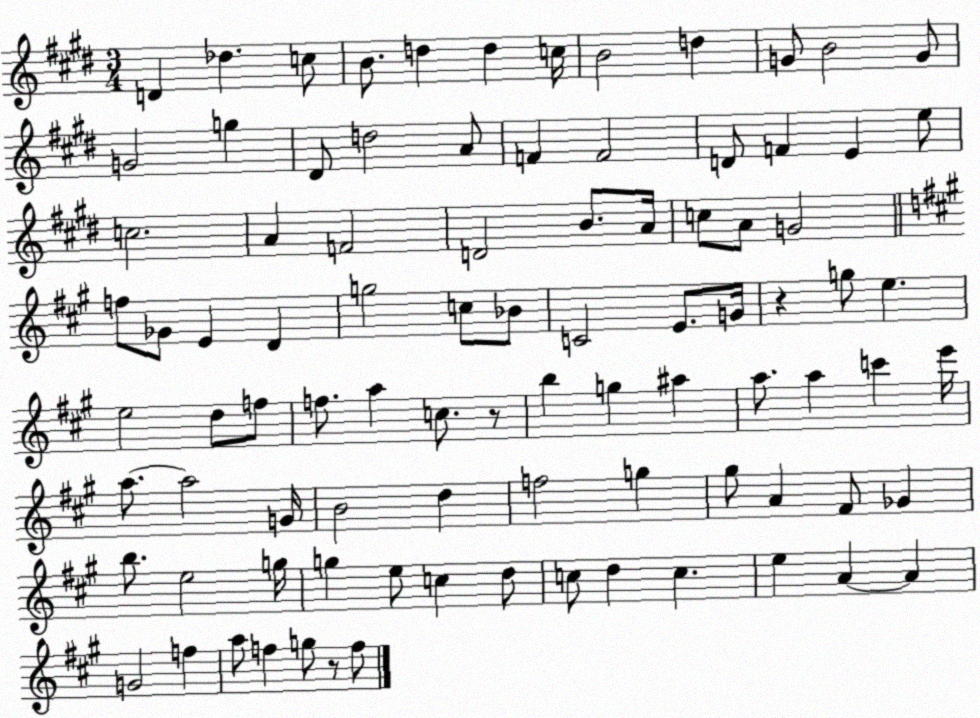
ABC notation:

X:1
T:
M:3/4
L:1/8
K:E
=D2 _d3 =c | B3/2 =d2 =d2 =c/2 | B4 =d2 | =G B4 =G |
=G4 =g2 | D =d4 A | =F2 =F4 | =D =F2 E2 e |
=c6 | A2 =F4 | =D4 B3/2 A/2 | =c A =G4 ||
K:A
=f _G E2 D2 | =g4 =c _B | =C4 E3/2 =G/2 | z2 =g e3 |
e4 d =f | =f3/2 a2 =c3/2 z | b2 =g2 ^a2 | a3/2 a2 =c'2 e'/2 |
a3/2- a4 =G/2 | B4 d2 | =f4 =g2 | g A2 F _G2 |
b3/2 e4 =g/2 | =g2 e =c2 d | =c d2 =c3 | e2 A2- A2 |
=G4 =f2 | a =f2 =g z =f |]